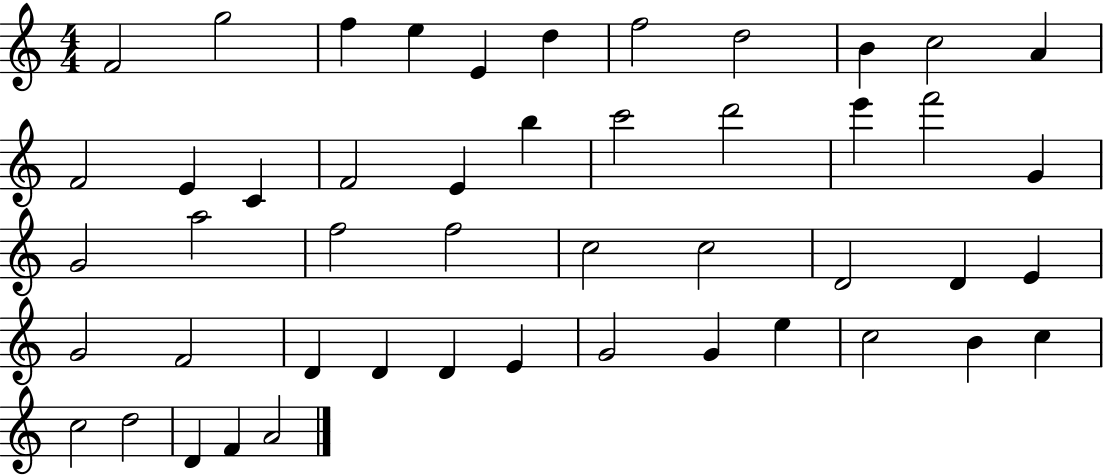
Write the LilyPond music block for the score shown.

{
  \clef treble
  \numericTimeSignature
  \time 4/4
  \key c \major
  f'2 g''2 | f''4 e''4 e'4 d''4 | f''2 d''2 | b'4 c''2 a'4 | \break f'2 e'4 c'4 | f'2 e'4 b''4 | c'''2 d'''2 | e'''4 f'''2 g'4 | \break g'2 a''2 | f''2 f''2 | c''2 c''2 | d'2 d'4 e'4 | \break g'2 f'2 | d'4 d'4 d'4 e'4 | g'2 g'4 e''4 | c''2 b'4 c''4 | \break c''2 d''2 | d'4 f'4 a'2 | \bar "|."
}